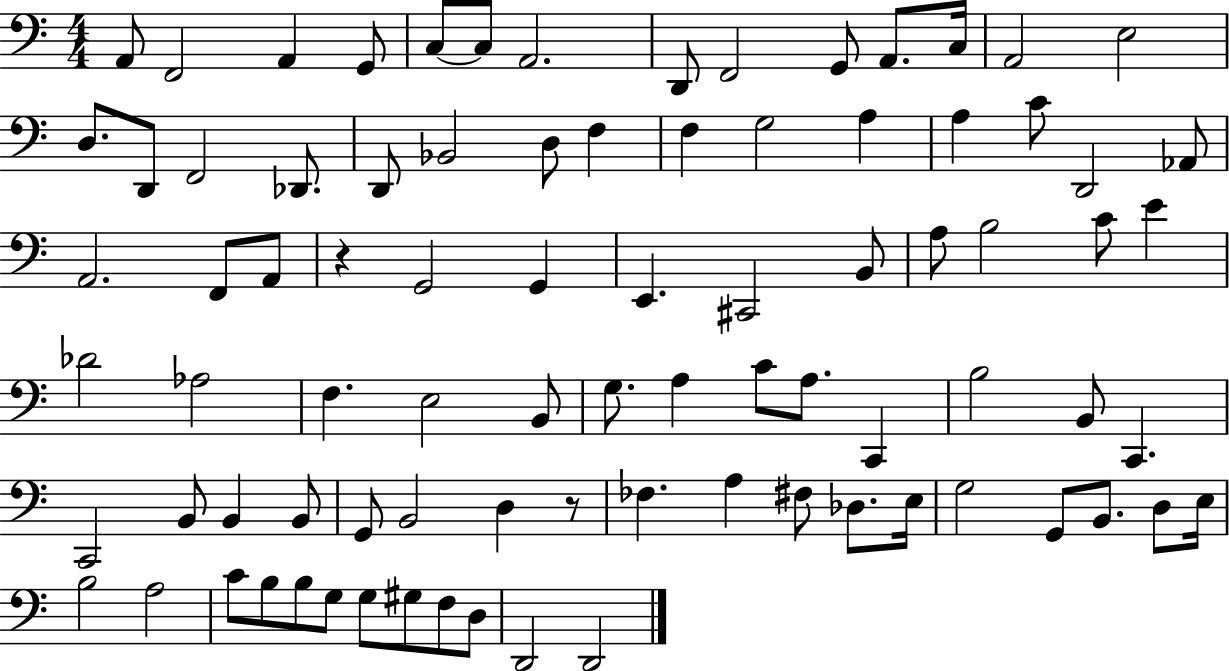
X:1
T:
M:4/4
L:1/8
K:C clef=bass
A,, F,,4 A,,2 G,, | C,- C, A,,6 | D,, F,,4 G,, A,,3/2 C,/2 | A,,4 E,4 |
D,3/2 D,, F,,4 _D,,3/2 | D,, _B,,4 D, F,2 | F,2 G,4 A,2 | A,2 C D,,4 _A,, |
A,,6 F,, A,, | z2 G,,4 G,,2 | E,,3 ^C,,4 B,, | A, B,4 C E2 |
_D4 _A,4 | F,3 E,4 B,, | G,3/2 A,2 C A,3/2 C,,2 | B,4 B,, C,,3 |
C,,4 B,, B,,2 B,, | G,, B,,4 D,2 z | _F,3 A,2 ^F, _D,3/2 E,/2 | G,4 G,, B,,3/2 D, E,/2 |
B,4 A,4 | C B, B, G, G, ^G, F, D, | D,,4 D,,4 |]